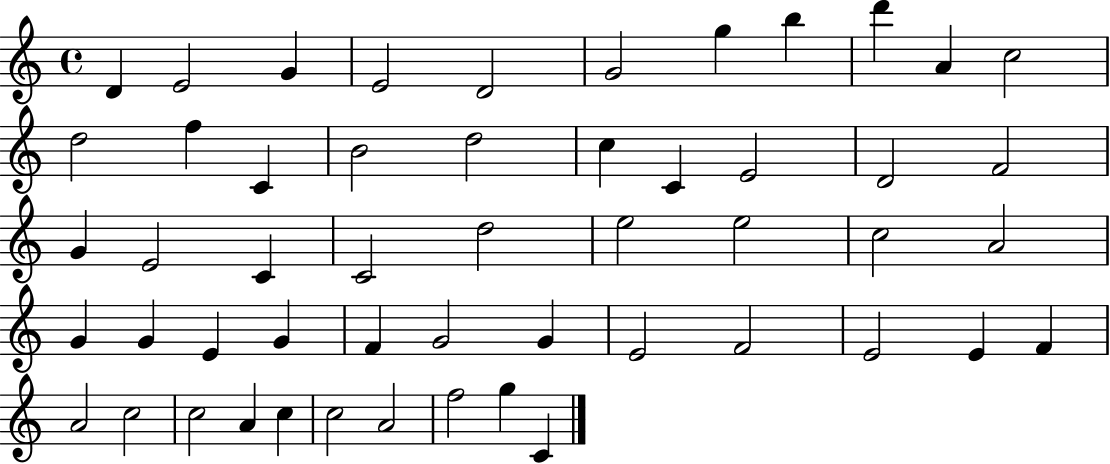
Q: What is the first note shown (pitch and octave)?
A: D4